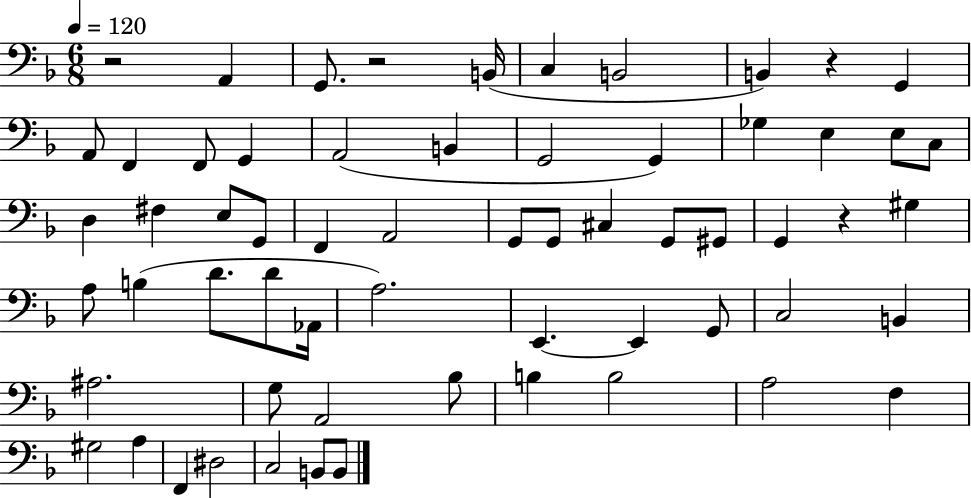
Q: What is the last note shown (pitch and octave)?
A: B2